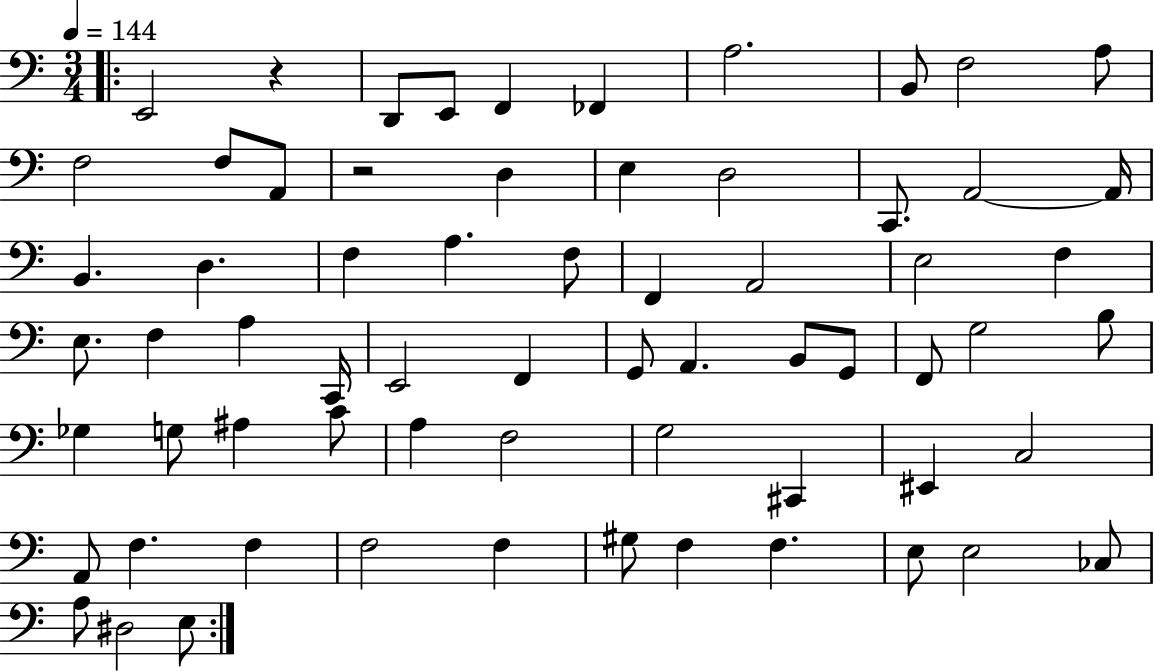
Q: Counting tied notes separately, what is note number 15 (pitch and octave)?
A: D3